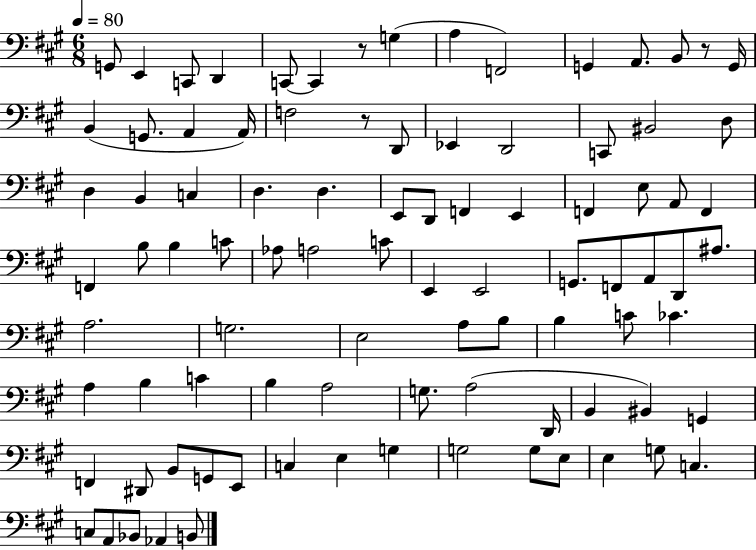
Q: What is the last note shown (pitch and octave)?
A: B2